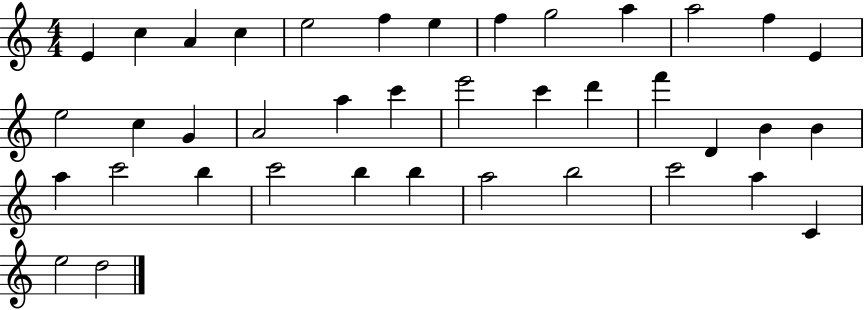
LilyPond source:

{
  \clef treble
  \numericTimeSignature
  \time 4/4
  \key c \major
  e'4 c''4 a'4 c''4 | e''2 f''4 e''4 | f''4 g''2 a''4 | a''2 f''4 e'4 | \break e''2 c''4 g'4 | a'2 a''4 c'''4 | e'''2 c'''4 d'''4 | f'''4 d'4 b'4 b'4 | \break a''4 c'''2 b''4 | c'''2 b''4 b''4 | a''2 b''2 | c'''2 a''4 c'4 | \break e''2 d''2 | \bar "|."
}